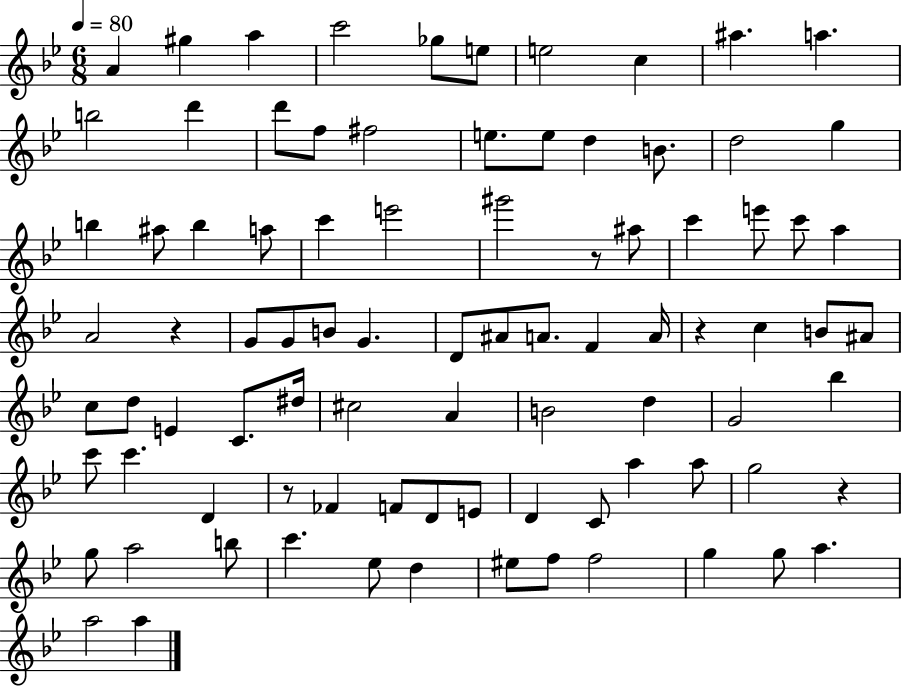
{
  \clef treble
  \numericTimeSignature
  \time 6/8
  \key bes \major
  \tempo 4 = 80
  a'4 gis''4 a''4 | c'''2 ges''8 e''8 | e''2 c''4 | ais''4. a''4. | \break b''2 d'''4 | d'''8 f''8 fis''2 | e''8. e''8 d''4 b'8. | d''2 g''4 | \break b''4 ais''8 b''4 a''8 | c'''4 e'''2 | gis'''2 r8 ais''8 | c'''4 e'''8 c'''8 a''4 | \break a'2 r4 | g'8 g'8 b'8 g'4. | d'8 ais'8 a'8. f'4 a'16 | r4 c''4 b'8 ais'8 | \break c''8 d''8 e'4 c'8. dis''16 | cis''2 a'4 | b'2 d''4 | g'2 bes''4 | \break c'''8 c'''4. d'4 | r8 fes'4 f'8 d'8 e'8 | d'4 c'8 a''4 a''8 | g''2 r4 | \break g''8 a''2 b''8 | c'''4. ees''8 d''4 | eis''8 f''8 f''2 | g''4 g''8 a''4. | \break a''2 a''4 | \bar "|."
}